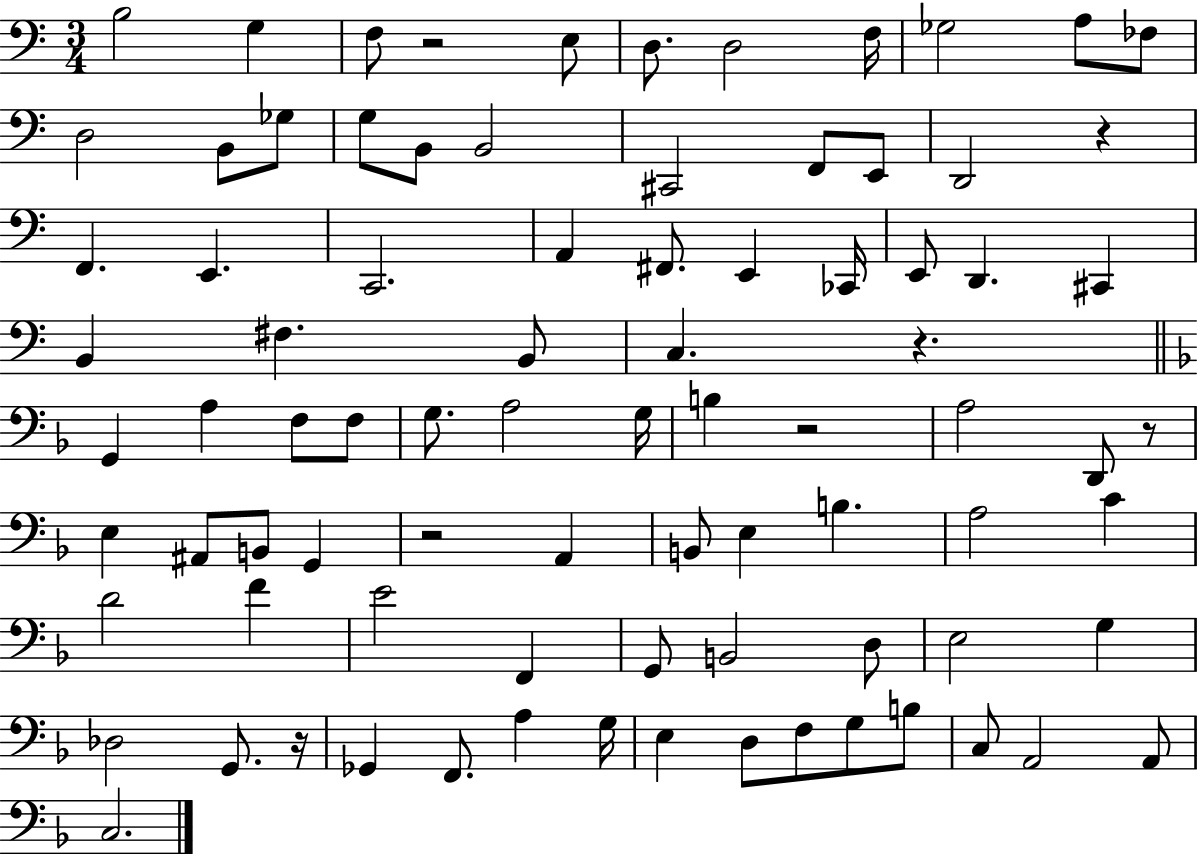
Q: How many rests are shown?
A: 7